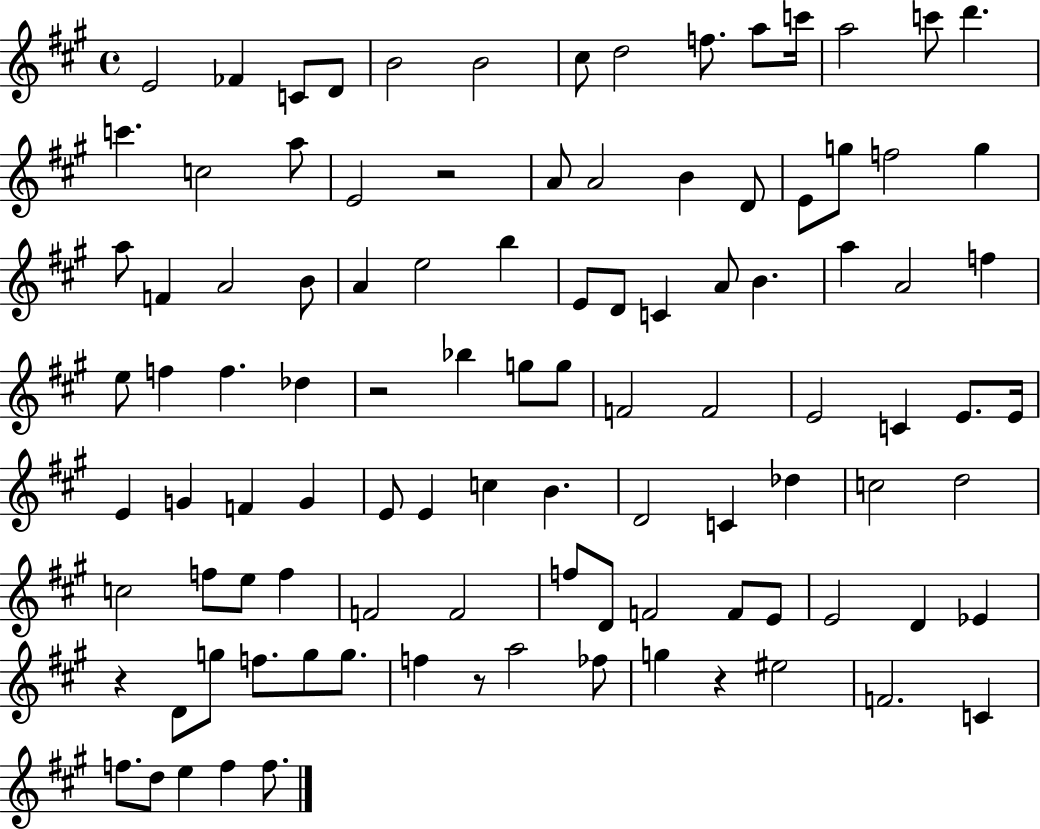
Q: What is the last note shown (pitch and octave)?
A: F5